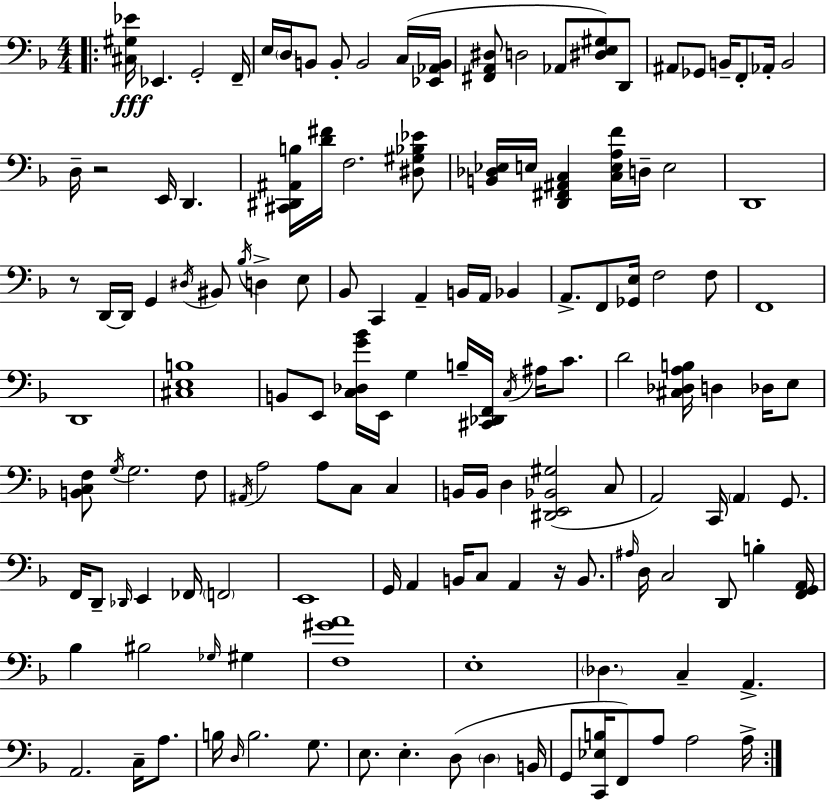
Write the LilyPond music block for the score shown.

{
  \clef bass
  \numericTimeSignature
  \time 4/4
  \key d \minor
  \repeat volta 2 { \bar ".|:" <cis gis ees'>16\fff ees,4. g,2-. f,16-- | e16 \parenthesize d16 b,8 b,8-. b,2 c16( <ees, aes, b,>16 | <fis, a, dis>8 d2 aes,8 <dis e gis>8) d,8 | ais,8 ges,8 b,16-- f,8-. aes,16-. b,2 | \break d16-- r2 e,16 d,4. | <cis, dis, ais, b>16 <d' fis'>16 f2. <dis gis bes ees'>8 | <b, des ees>16 e16 <d, fis, ais, c>4 <c e a f'>16 d16-- e2 | d,1 | \break r8 d,16~ d,16 g,4 \acciaccatura { dis16 } bis,8 \acciaccatura { bes16 } d4-> e8 | bes,8 c,4 a,4-- b,16 a,16 bes,4 | a,8.-> f,8 <ges, e>16 f2 f8 | f,1 | \break d,1 | <cis e b>1 | b,8 e,8 <c des g' bes'>16 e,16 g4 b16-- <cis, des, f,>16 \acciaccatura { c16 } ais16 c'8. | d'2 <cis des a b>16 d4 des16 e8 | \break <b, c f>8 \acciaccatura { g16 } g2. f8 | \acciaccatura { ais,16 } a2 a8 c8 c4 | b,16 b,16 d4 <dis, e, bes, gis>2( c8 | a,2) c,16 \parenthesize a,4 g,8. | \break f,16 d,8-- \grace { des,16 } e,4 fes,16 \parenthesize f,2 | e,1 | g,16 a,4 b,16 c8 a,4 r16 b,8. | \grace { ais16 } d16 c2 d,8 b4-. <f, g, a,>16 | \break bes4 bis2 \grace { ges16 } gis4 | <f gis' a'>1 | e1-. | \parenthesize des4. c4-- a,4.-> | \break a,2. c16-- a8. | b16 \grace { d16 } b2. g8. | e8. e4.-. d8( \parenthesize d4 b,16 | g,8 <c, ees b>16 f,8) a8 a2 a16-> | \break }
}